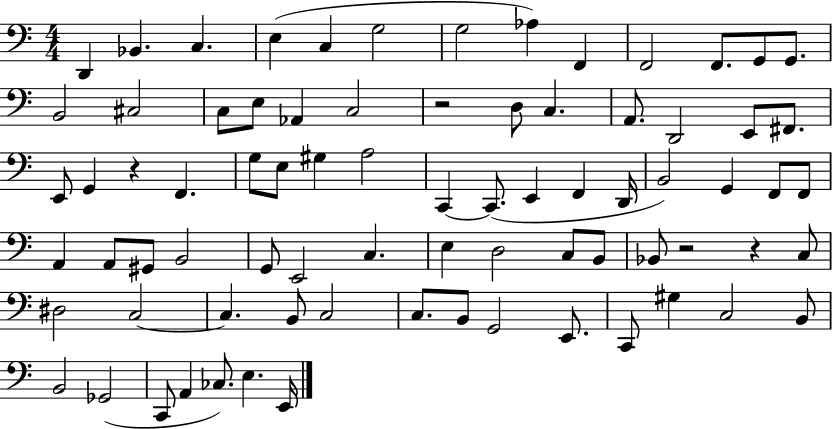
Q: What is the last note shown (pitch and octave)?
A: E2